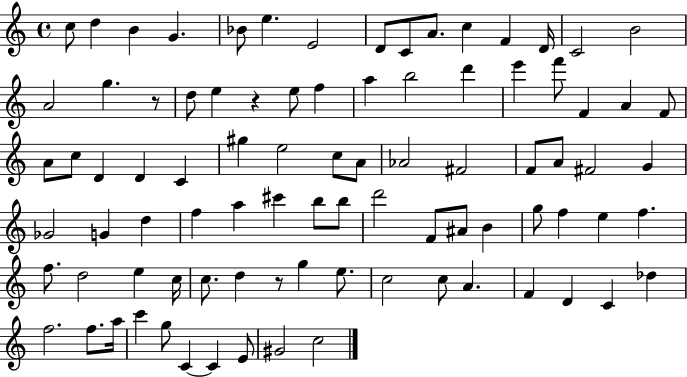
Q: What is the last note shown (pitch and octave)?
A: C5